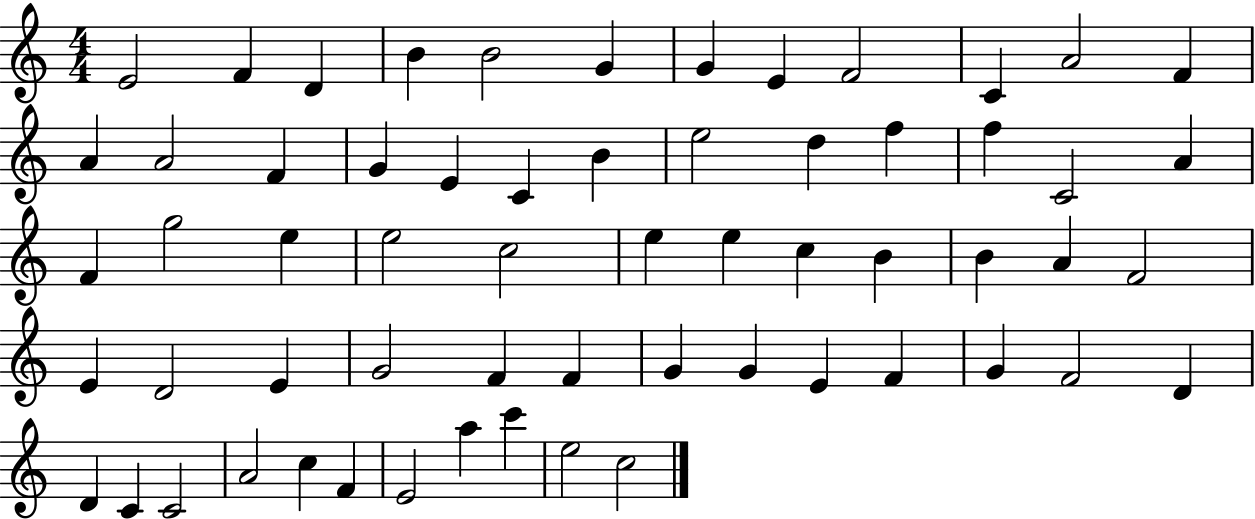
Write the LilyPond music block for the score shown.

{
  \clef treble
  \numericTimeSignature
  \time 4/4
  \key c \major
  e'2 f'4 d'4 | b'4 b'2 g'4 | g'4 e'4 f'2 | c'4 a'2 f'4 | \break a'4 a'2 f'4 | g'4 e'4 c'4 b'4 | e''2 d''4 f''4 | f''4 c'2 a'4 | \break f'4 g''2 e''4 | e''2 c''2 | e''4 e''4 c''4 b'4 | b'4 a'4 f'2 | \break e'4 d'2 e'4 | g'2 f'4 f'4 | g'4 g'4 e'4 f'4 | g'4 f'2 d'4 | \break d'4 c'4 c'2 | a'2 c''4 f'4 | e'2 a''4 c'''4 | e''2 c''2 | \break \bar "|."
}